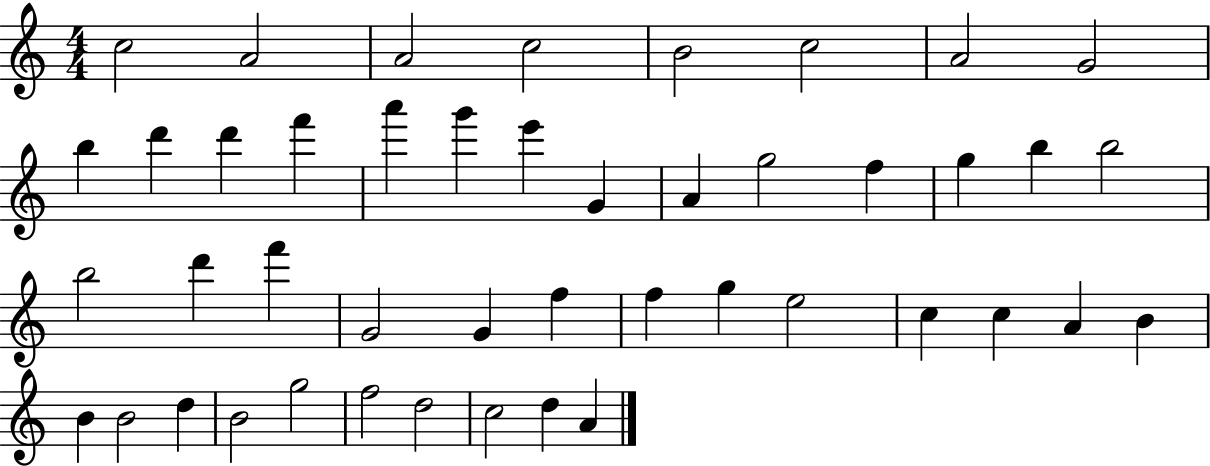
C5/h A4/h A4/h C5/h B4/h C5/h A4/h G4/h B5/q D6/q D6/q F6/q A6/q G6/q E6/q G4/q A4/q G5/h F5/q G5/q B5/q B5/h B5/h D6/q F6/q G4/h G4/q F5/q F5/q G5/q E5/h C5/q C5/q A4/q B4/q B4/q B4/h D5/q B4/h G5/h F5/h D5/h C5/h D5/q A4/q